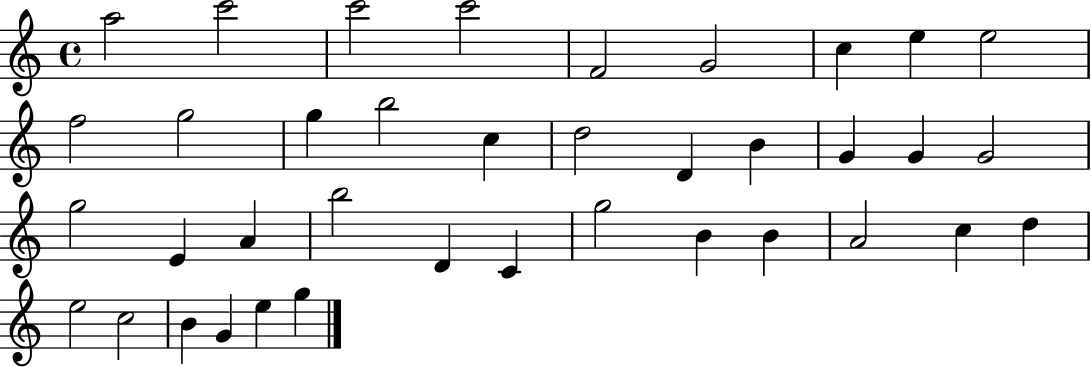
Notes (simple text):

A5/h C6/h C6/h C6/h F4/h G4/h C5/q E5/q E5/h F5/h G5/h G5/q B5/h C5/q D5/h D4/q B4/q G4/q G4/q G4/h G5/h E4/q A4/q B5/h D4/q C4/q G5/h B4/q B4/q A4/h C5/q D5/q E5/h C5/h B4/q G4/q E5/q G5/q